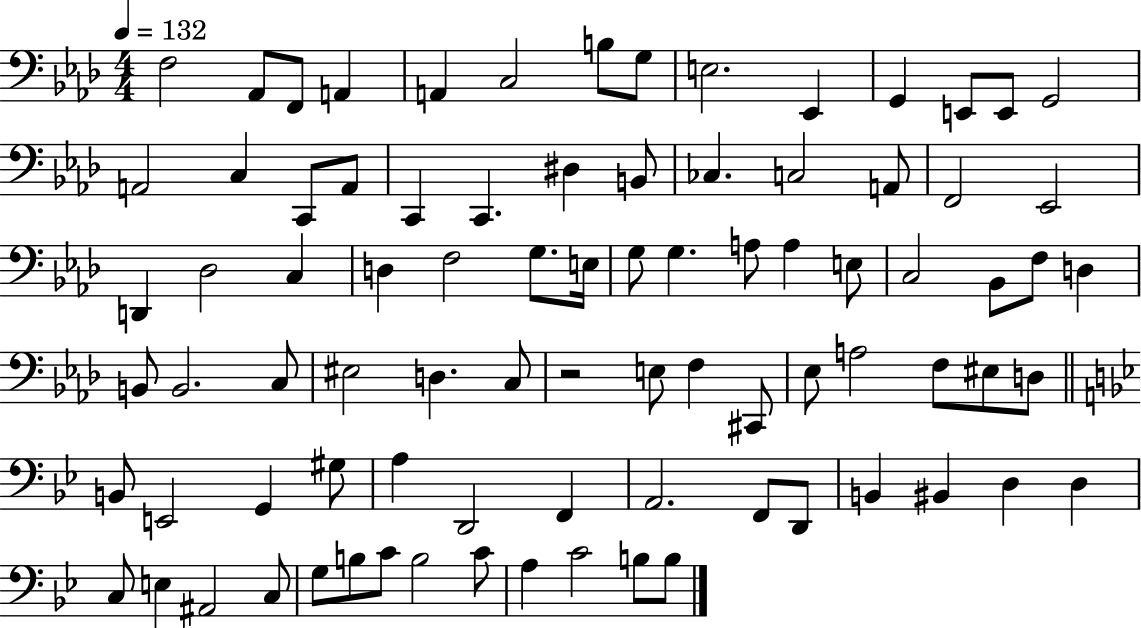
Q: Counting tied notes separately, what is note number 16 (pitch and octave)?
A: C3